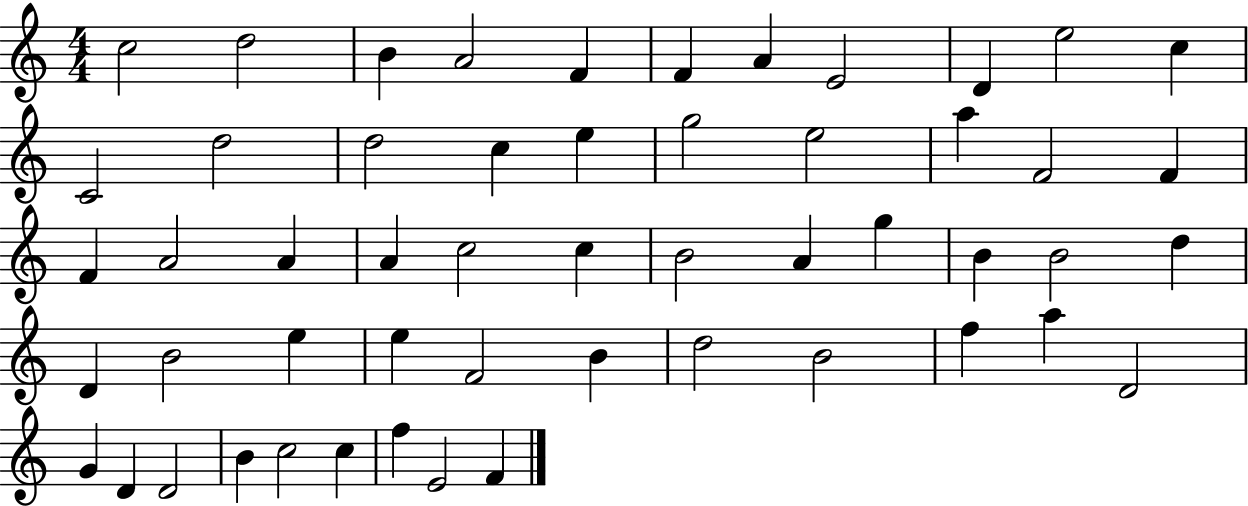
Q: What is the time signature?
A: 4/4